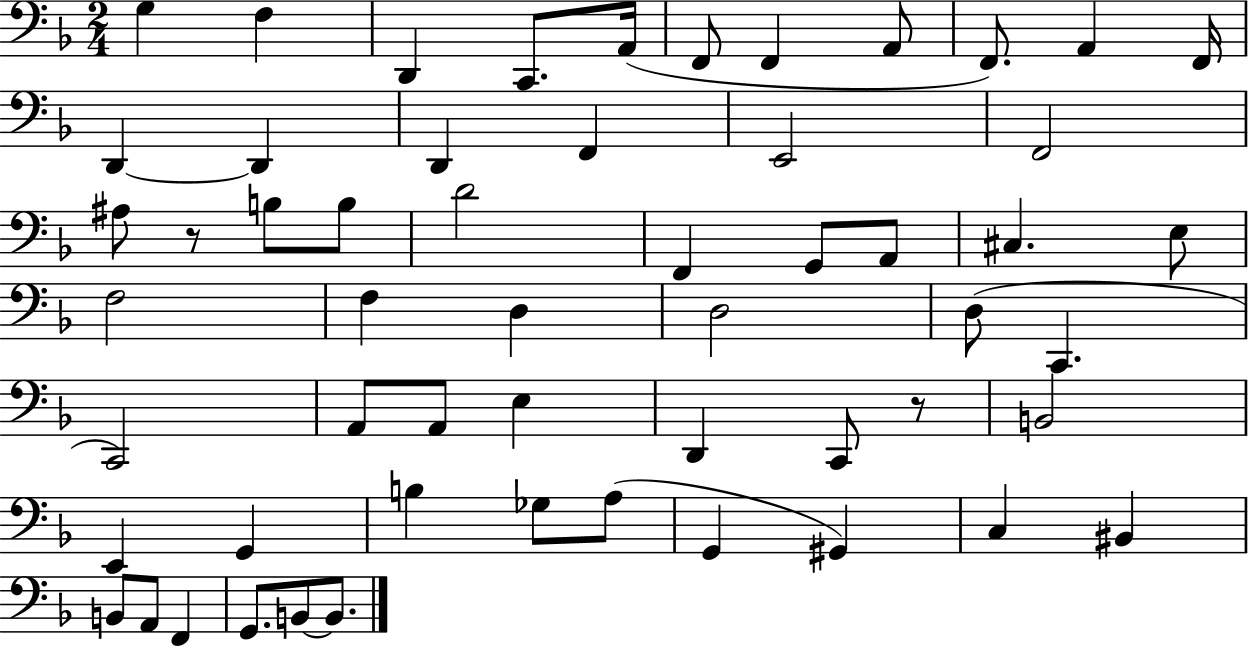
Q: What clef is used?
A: bass